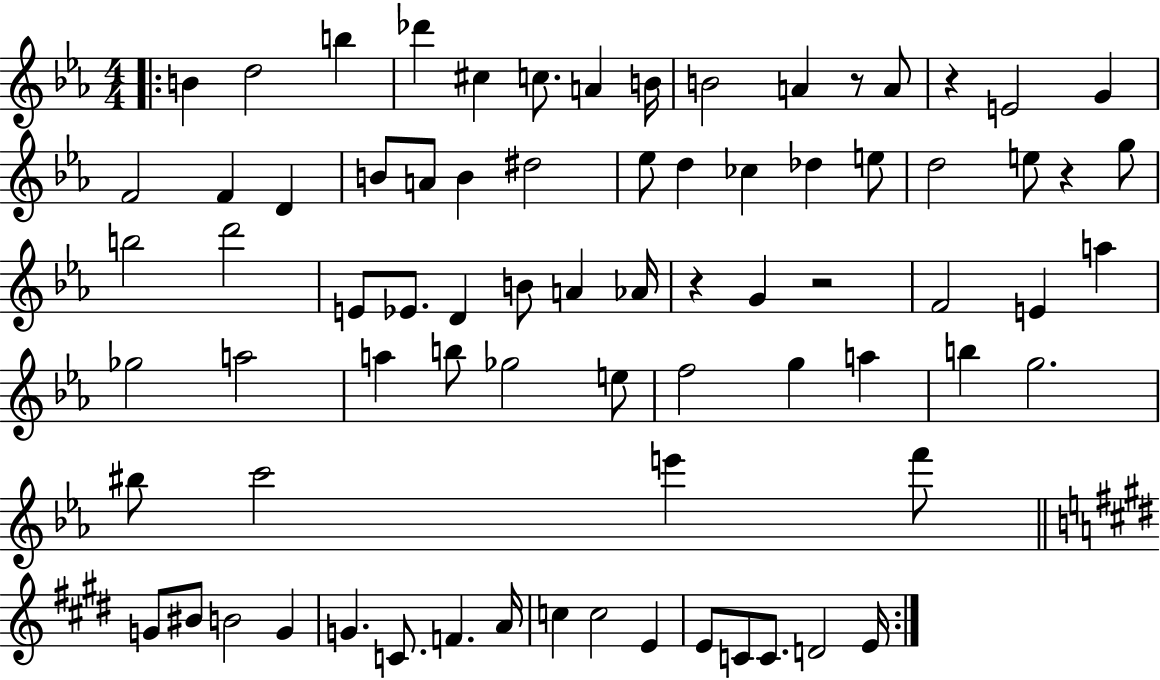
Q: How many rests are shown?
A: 5